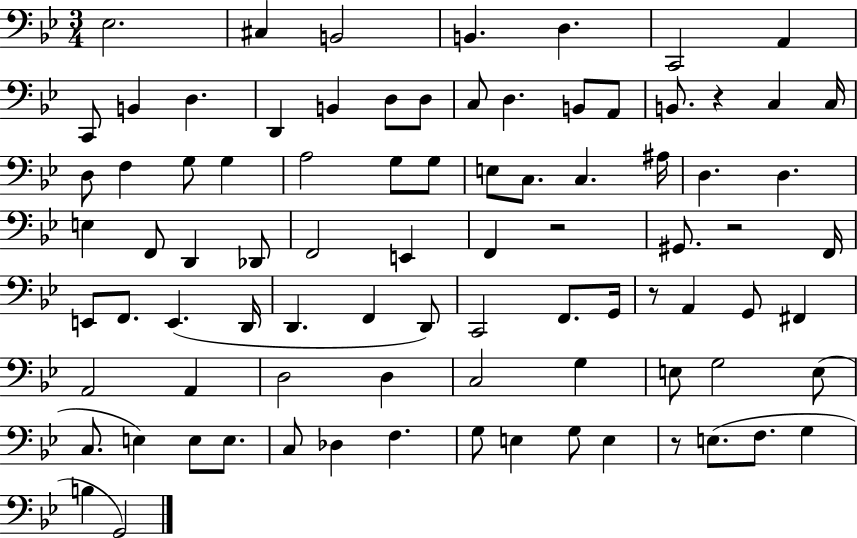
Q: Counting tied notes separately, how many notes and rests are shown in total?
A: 86